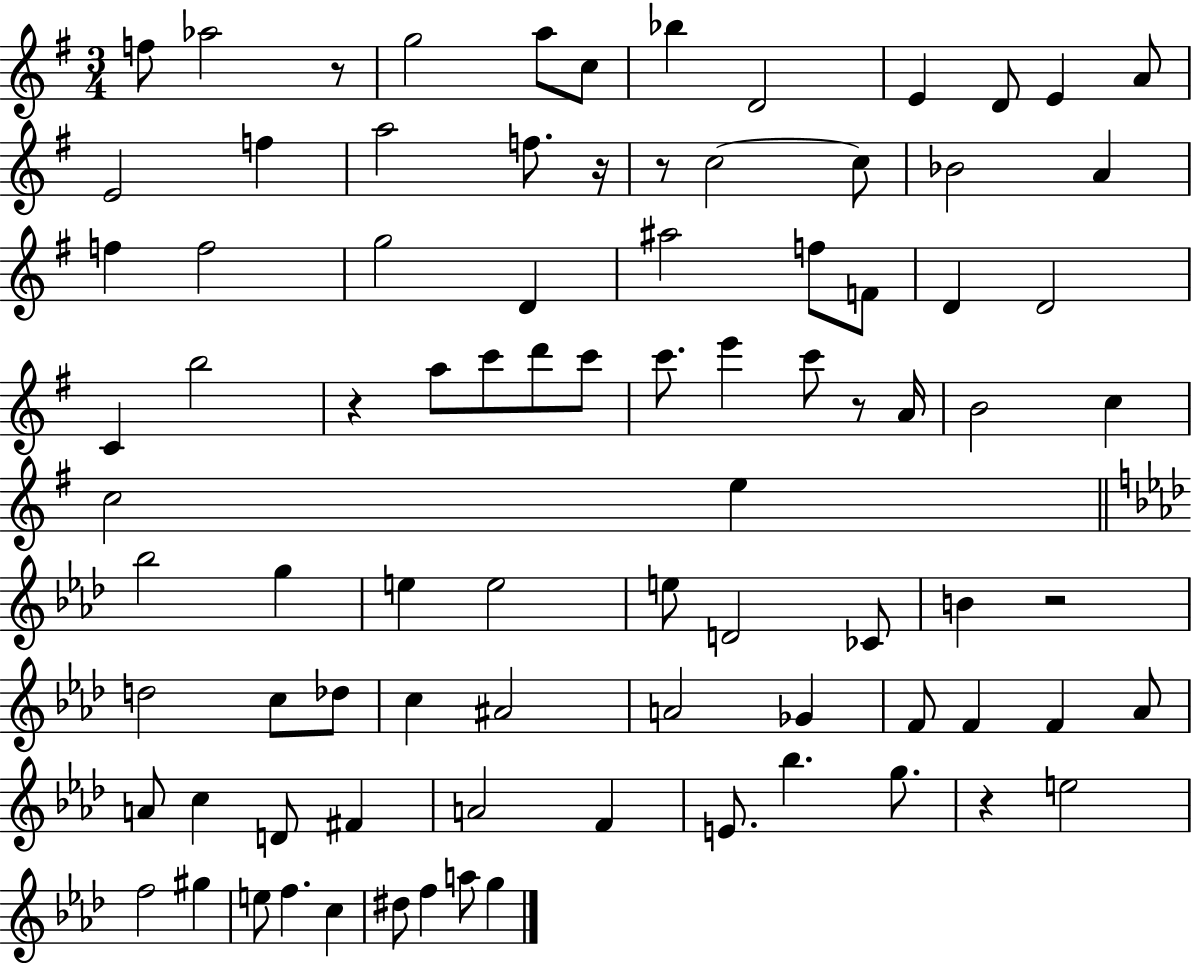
{
  \clef treble
  \numericTimeSignature
  \time 3/4
  \key g \major
  f''8 aes''2 r8 | g''2 a''8 c''8 | bes''4 d'2 | e'4 d'8 e'4 a'8 | \break e'2 f''4 | a''2 f''8. r16 | r8 c''2~ c''8 | bes'2 a'4 | \break f''4 f''2 | g''2 d'4 | ais''2 f''8 f'8 | d'4 d'2 | \break c'4 b''2 | r4 a''8 c'''8 d'''8 c'''8 | c'''8. e'''4 c'''8 r8 a'16 | b'2 c''4 | \break c''2 e''4 | \bar "||" \break \key f \minor bes''2 g''4 | e''4 e''2 | e''8 d'2 ces'8 | b'4 r2 | \break d''2 c''8 des''8 | c''4 ais'2 | a'2 ges'4 | f'8 f'4 f'4 aes'8 | \break a'8 c''4 d'8 fis'4 | a'2 f'4 | e'8. bes''4. g''8. | r4 e''2 | \break f''2 gis''4 | e''8 f''4. c''4 | dis''8 f''4 a''8 g''4 | \bar "|."
}